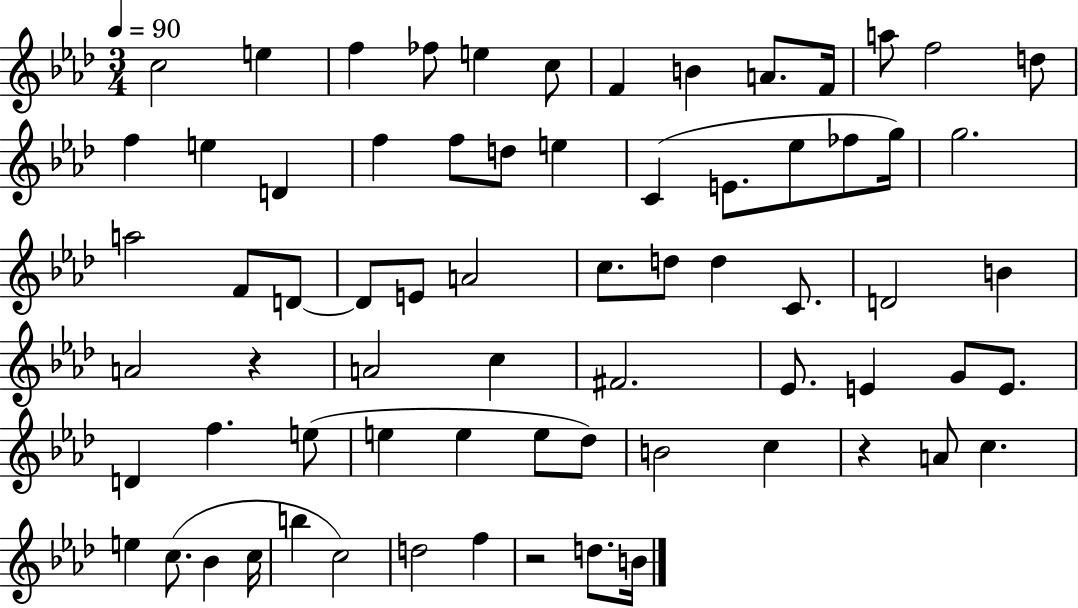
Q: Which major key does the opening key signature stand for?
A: Ab major